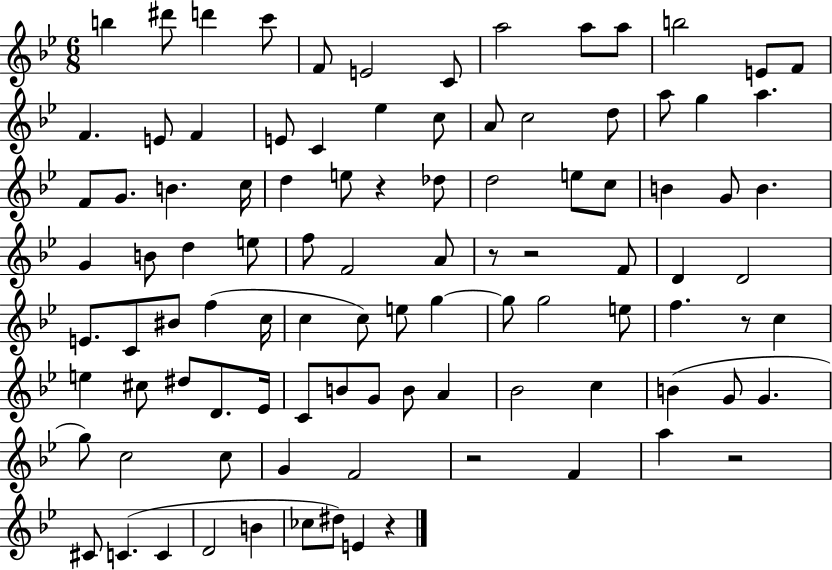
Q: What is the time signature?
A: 6/8